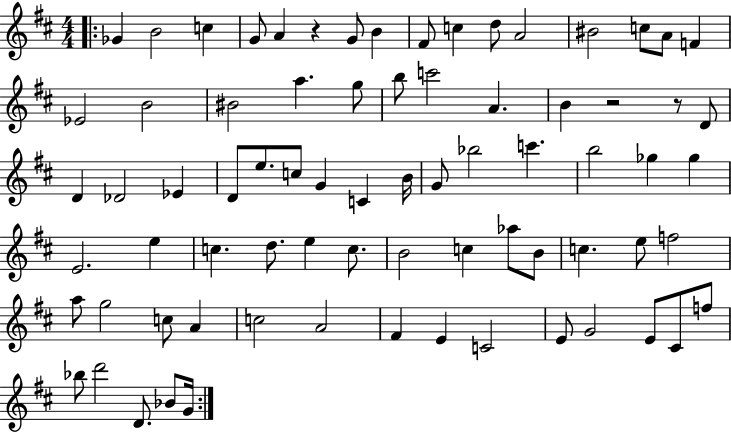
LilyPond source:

{
  \clef treble
  \numericTimeSignature
  \time 4/4
  \key d \major
  \repeat volta 2 { \bar ".|:" ges'4 b'2 c''4 | g'8 a'4 r4 g'8 b'4 | fis'8 c''4 d''8 a'2 | bis'2 c''8 a'8 f'4 | \break ees'2 b'2 | bis'2 a''4. g''8 | b''8 c'''2 a'4. | b'4 r2 r8 d'8 | \break d'4 des'2 ees'4 | d'8 e''8. c''8 g'4 c'4 b'16 | g'8 bes''2 c'''4. | b''2 ges''4 ges''4 | \break e'2. e''4 | c''4. d''8. e''4 c''8. | b'2 c''4 aes''8 b'8 | c''4. e''8 f''2 | \break a''8 g''2 c''8 a'4 | c''2 a'2 | fis'4 e'4 c'2 | e'8 g'2 e'8 cis'8 f''8 | \break bes''8 d'''2 d'8. bes'8 g'16 | }
}